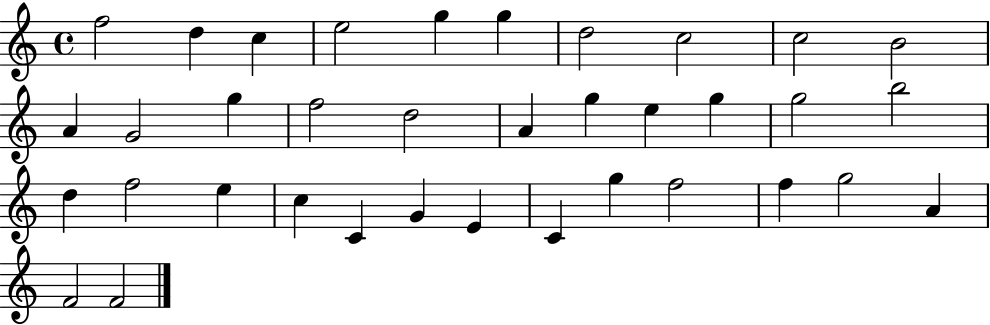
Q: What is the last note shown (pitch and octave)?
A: F4